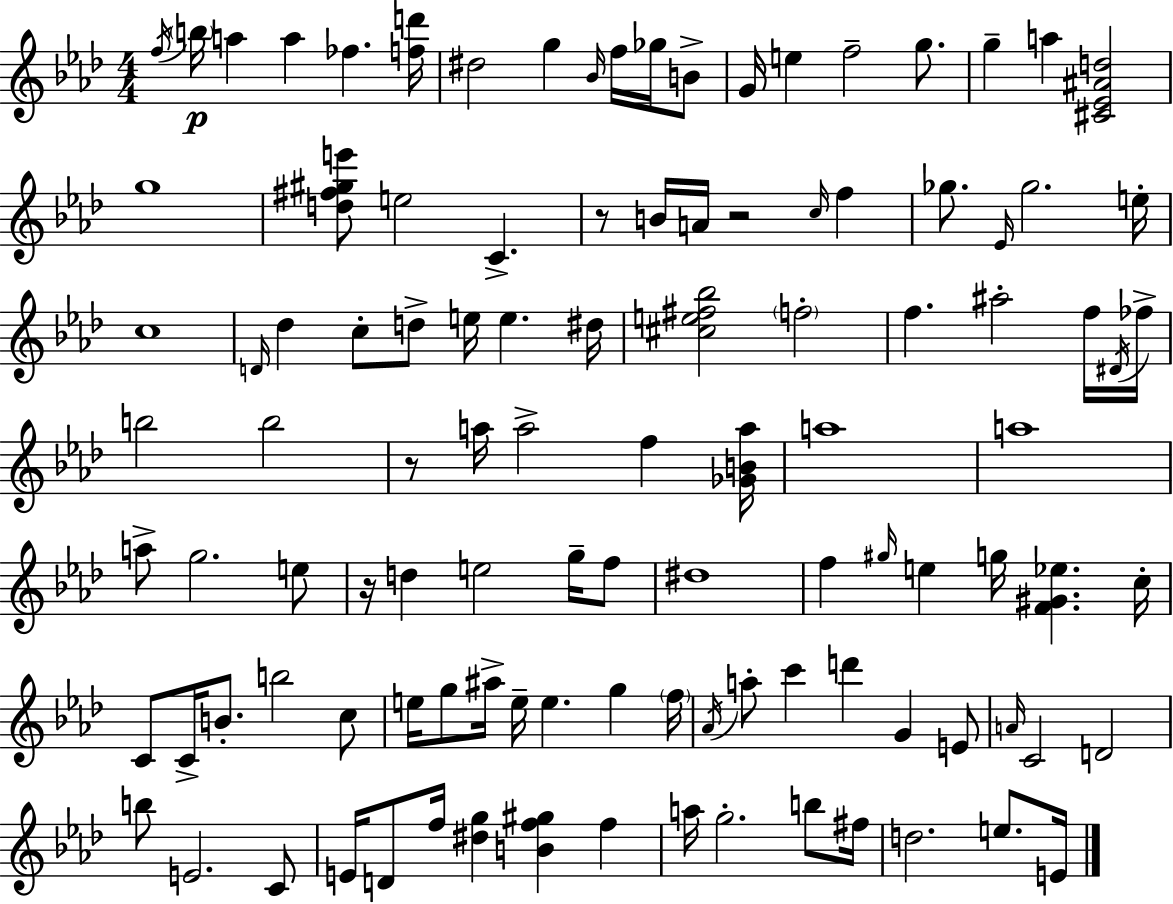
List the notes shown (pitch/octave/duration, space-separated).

{F5/s} B5/s A5/q A5/q Fb5/q. [F5,D6]/s D#5/h G5/q {Bb4/s} F5/s Gb5/s B4/e G4/s E5/q F5/h G5/e. G5/q A5/q [C#4,Eb4,A#4,D5]/h G5/w [D5,F#5,G#5,E6]/e E5/h C4/q. R/e B4/s A4/s R/h {C5/s} F5/q Gb5/e. {Eb4/s} Gb5/h. E5/s C5/w {D4/s} Db5/q C5/e D5/e E5/s E5/q. D#5/s [C#5,E5,F#5,Bb5]/h F5/h F5/q. A#5/h F5/s {D#4/s} Fb5/s B5/h B5/h R/e A5/s A5/h F5/q [Gb4,B4,A5]/s A5/w A5/w A5/e G5/h. E5/e R/s D5/q E5/h G5/s F5/e D#5/w F5/q {G#5/s} E5/q G5/s [F4,G#4,Eb5]/q. C5/s C4/e C4/s B4/e. B5/h C5/e E5/s G5/e A#5/s E5/s E5/q. G5/q F5/s {Ab4/s} A5/e C6/q D6/q G4/q E4/e {A4/s} C4/h D4/h B5/e E4/h. C4/e E4/s D4/e F5/s [D#5,G5]/q [B4,F5,G#5]/q F5/q A5/s G5/h. B5/e F#5/s D5/h. E5/e. E4/s